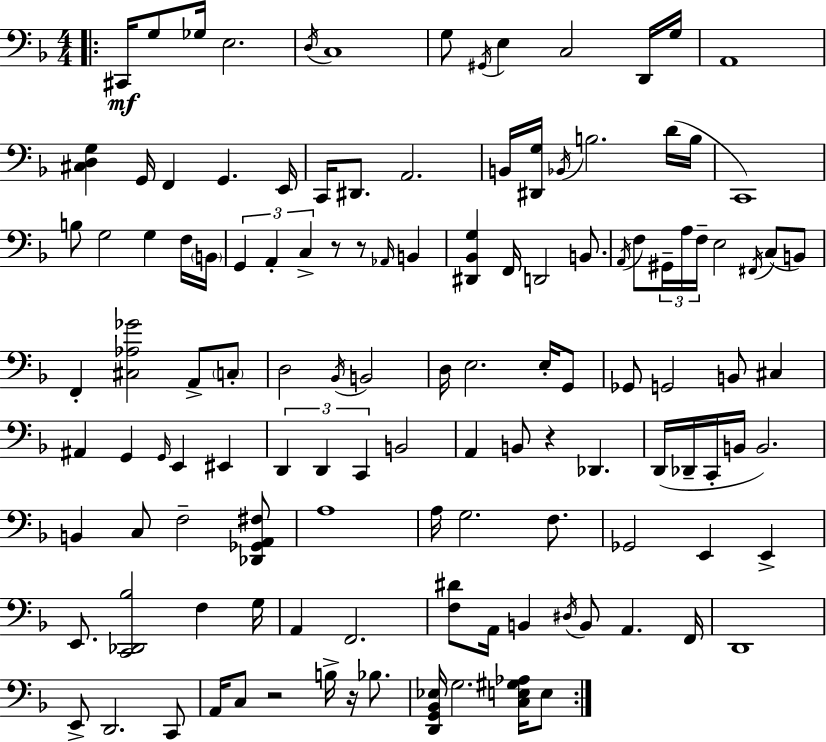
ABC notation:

X:1
T:
M:4/4
L:1/8
K:F clef=bass
|: !mf!^C,,/2 G, _G,/2 E,6 | {/D,/2} C,8 | G, {/^G,,/2} E,2 C,4 D,,/2 =G,/2 | A,,8 |
[^C,D,G,]2 G,,/2 F,,2 G,,3 E,,/2 | C,,/2 ^D,,3/2 A,,6 | =B,,/2 [^D,,G,]/2 {/_B,,/2} =B,6 (=D/2 =B,/2 | C,,8) |
=B, G,4 G,2 F,/2 =B,,/2 | (3G,,2 .A,,2 !accent!C,2 z z {_A,,/2} =B,,2 | [^D,,B,,G,]2 F,,/2 =D,,4 =B,,3/2 | {/A,,/2} F, (3!tenuto!^G,,/2 A,/2 !tenuto!F,/2 E,4 {/^F,,/2} (C, =B,,) |
.F,,2 [^C,_A,_G]4 !accent!=A,, .=C, | D,4 {/B,,/2} =B,,4 | D,/2 E,6 .E,/2 G,, | _G,, =G,,4 =B,, ^C,2 |
^A,,2 G,,2 {G,,/2} E,,2 ^E,,2 | (3D,,2 D,,2 C,,2 =B,,4 | A,,2 =B,, z2 _D,,3 | (D,,/2 !tenuto!_D,,/2 .C,,/2 =B,,/2 =B,,6) |
=B,,2 C, !tenuto!F,4 [_D,,_G,,A,,^F,] | A,8 | A,/2 G,6 F,3/2 | _G,,4 E,,2 !accent!E,,2 |
E,,3/2 [C,,_D,,B,]4 F,2 G,/2 | A,,2 F,,6 | [F,^D] A,,/2 =B,,2 {/^D,/2} =B,, A,,3 F,,/2 | D,,8 |
!accent!E,, D,,6 C,, | A,,/2 C, z4 !accent!=B,/2 z/2 _B,3/2 | [D,,G,,B,,_E,]/2 G,6 [C,=E,^G,_A,]/2 =E, :|